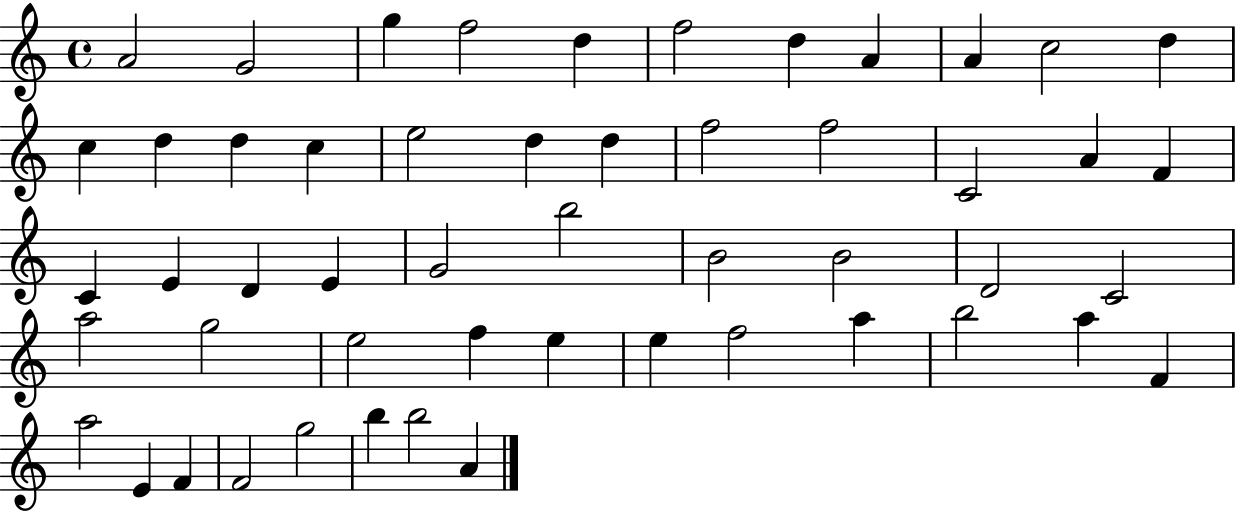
A4/h G4/h G5/q F5/h D5/q F5/h D5/q A4/q A4/q C5/h D5/q C5/q D5/q D5/q C5/q E5/h D5/q D5/q F5/h F5/h C4/h A4/q F4/q C4/q E4/q D4/q E4/q G4/h B5/h B4/h B4/h D4/h C4/h A5/h G5/h E5/h F5/q E5/q E5/q F5/h A5/q B5/h A5/q F4/q A5/h E4/q F4/q F4/h G5/h B5/q B5/h A4/q